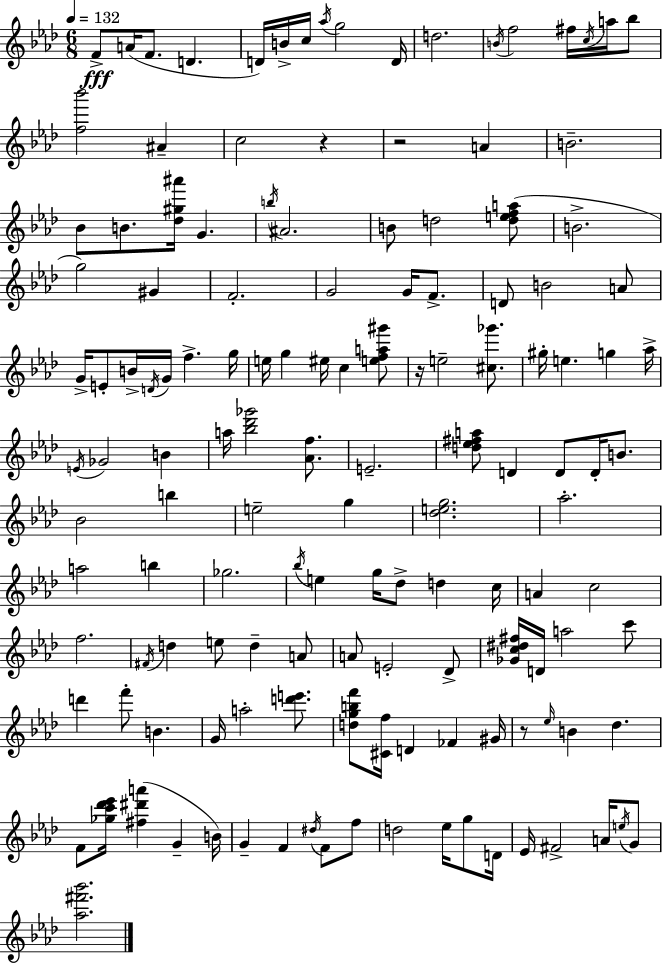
{
  \clef treble
  \numericTimeSignature
  \time 6/8
  \key f \minor
  \tempo 4 = 132
  f'8->\fff a'16( f'8. d'4. | d'16) b'16-> c''16 \acciaccatura { aes''16 } g''2 d'16 | d''2. | \acciaccatura { b'16 } f''2 fis''16 \acciaccatura { c''16 } a''16 bes''8 | \break <f'' bes'''>2 ais'4-- | c''2 r4 | r2 a'4 | b'2.-- | \break bes'8 b'8. <des'' gis'' ais'''>16 g'4. | \acciaccatura { b''16 } ais'2. | b'8 d''2 <d'' e'' f'' a''>8( | b'2.-> | \break g''2) gis'4 | f'2.-. | g'2 g'16 f'8.-> | d'8 b'2 a'8 | \break g'16-> e'8-. b'16-> \acciaccatura { d'16 } g'16 f''4.-> g''16 | e''16 g''4 eis''16 c''4 <e'' f'' a'' gis'''>8 | r16 e''2-- <cis'' ges'''>8. | gis''16-. e''4. g''4 aes''16-> | \break \acciaccatura { e'16 } ges'2 b'4 | a''16 <bes'' des''' ges'''>2 <aes' f''>8. | e'2.-- | <d'' ees'' fis'' a''>8 d'4 d'8 d'16-. b'8. | \break bes'2 b''4 | e''2-- g''4 | <des'' e'' g''>2. | aes''2.-. | \break a''2 b''4 | ges''2. | \acciaccatura { bes''16 } e''4 g''16 des''8-> d''4 c''16 | a'4 c''2 | \break f''2. | \acciaccatura { fis'16 } d''4 e''8 d''4-- a'8 | a'8 e'2-. des'8-> | <ges' c'' dis'' fis''>16 d'16 a''2 c'''8 | \break d'''4 f'''8-. b'4. | g'16 a''2-. <d''' e'''>8. | <d'' g'' b'' f'''>8 <cis' f''>16 d'4 fes'4 gis'16 | r8 \grace { ees''16 } b'4 des''4. | \break f'8 <ges'' c''' des''' ees'''>16 <fis'' dis''' a'''>4( g'4-- b'16) | g'4-- f'4 \acciaccatura { dis''16 } f'8 f''8 | d''2 ees''16 g''8 d'16 | ees'16 fis'2-> a'16 \acciaccatura { e''16 } g'8 | \break <aes'' fis''' bes'''>2. | \bar "|."
}